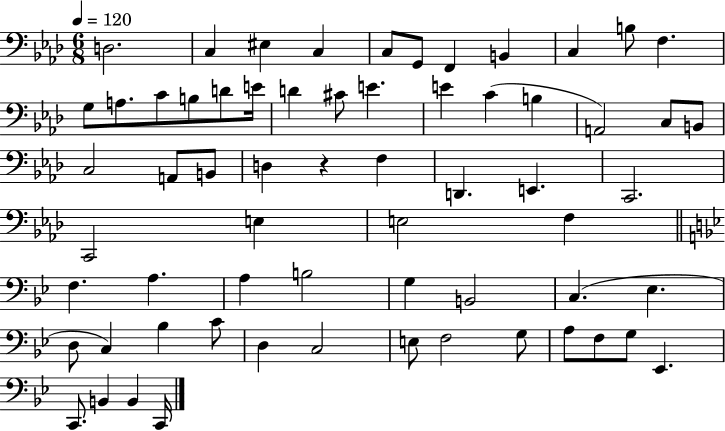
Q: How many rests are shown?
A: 1